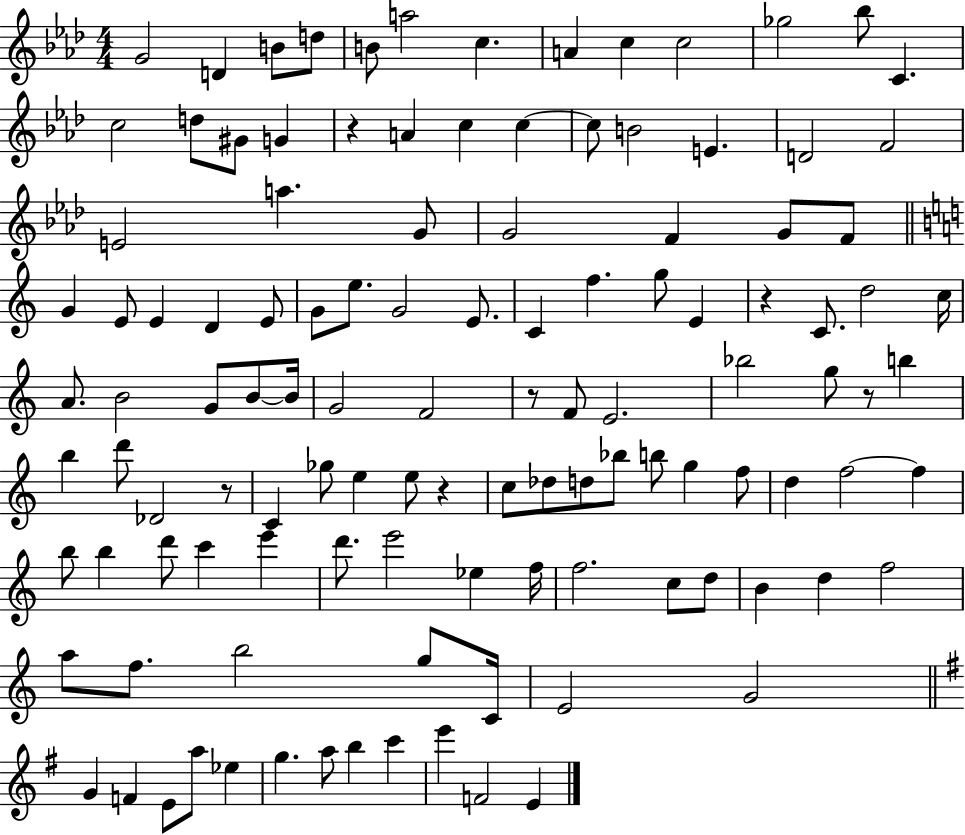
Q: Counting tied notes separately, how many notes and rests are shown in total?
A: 117